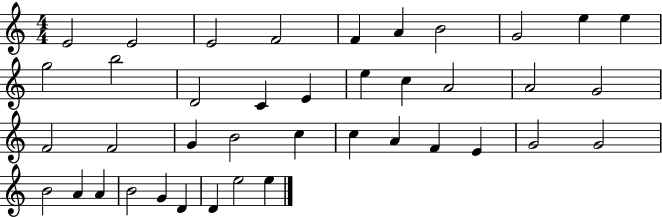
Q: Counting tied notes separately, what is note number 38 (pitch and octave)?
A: D4